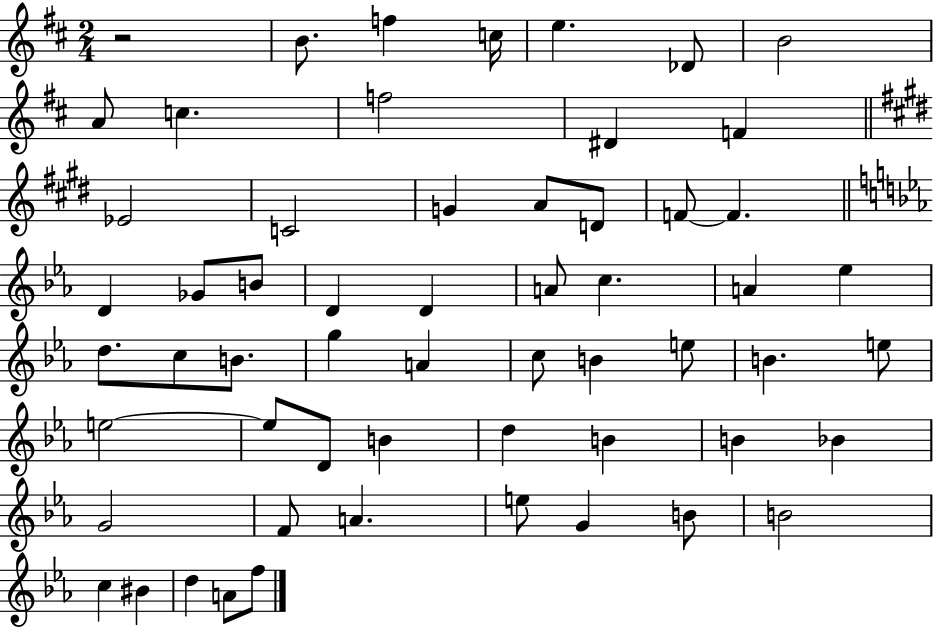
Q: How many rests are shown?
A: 1